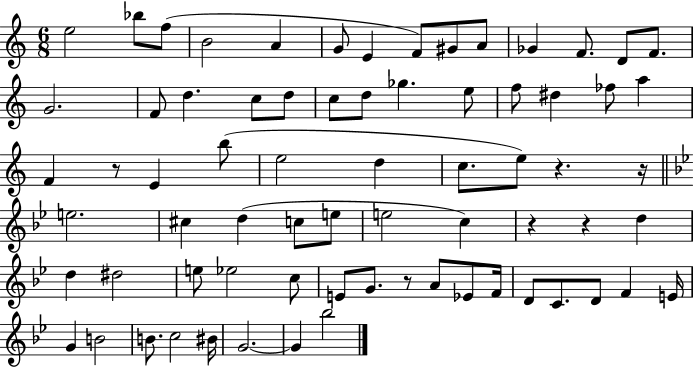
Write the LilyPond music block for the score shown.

{
  \clef treble
  \numericTimeSignature
  \time 6/8
  \key c \major
  e''2 bes''8 f''8( | b'2 a'4 | g'8 e'4 f'8) gis'8 a'8 | ges'4 f'8. d'8 f'8. | \break g'2. | f'8 d''4. c''8 d''8 | c''8 d''8 ges''4. e''8 | f''8 dis''4 fes''8 a''4 | \break f'4 r8 e'4 b''8( | e''2 d''4 | c''8. e''8) r4. r16 | \bar "||" \break \key g \minor e''2. | cis''4 d''4( c''8 e''8 | e''2 c''4) | r4 r4 d''4 | \break d''4 dis''2 | e''8 ees''2 c''8 | e'8 g'8. r8 a'8 ees'8 f'16 | d'8 c'8. d'8 f'4 e'16 | \break g'4 b'2 | b'8. c''2 bis'16 | g'2.~ | g'4 bes''2 | \break \bar "|."
}